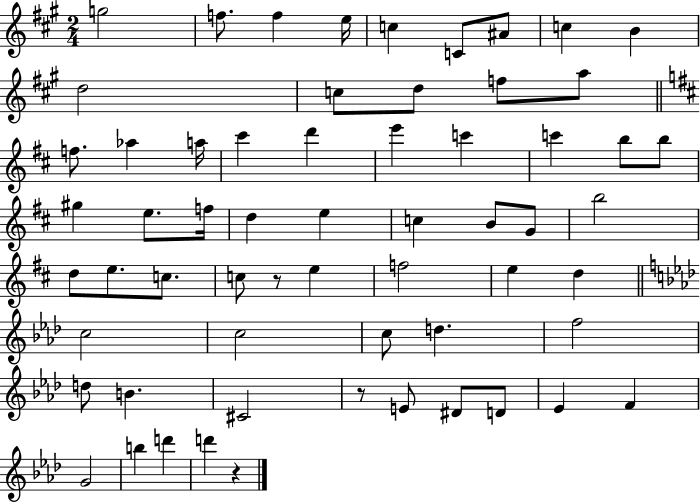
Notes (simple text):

G5/h F5/e. F5/q E5/s C5/q C4/e A#4/e C5/q B4/q D5/h C5/e D5/e F5/e A5/e F5/e. Ab5/q A5/s C#6/q D6/q E6/q C6/q C6/q B5/e B5/e G#5/q E5/e. F5/s D5/q E5/q C5/q B4/e G4/e B5/h D5/e E5/e. C5/e. C5/e R/e E5/q F5/h E5/q D5/q C5/h C5/h C5/e D5/q. F5/h D5/e B4/q. C#4/h R/e E4/e D#4/e D4/e Eb4/q F4/q G4/h B5/q D6/q D6/q R/q